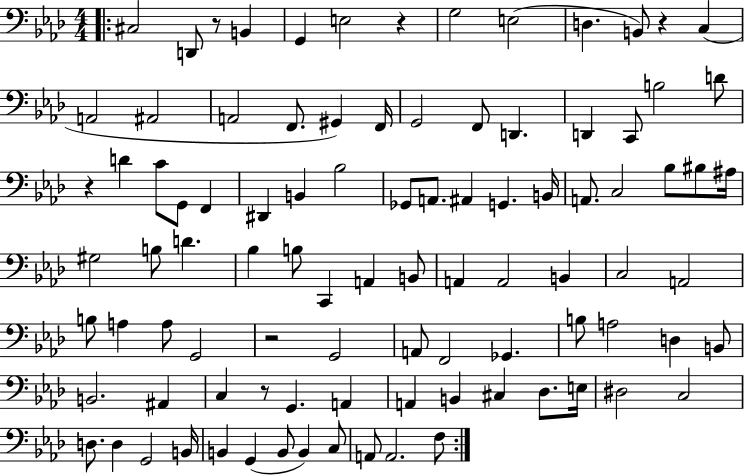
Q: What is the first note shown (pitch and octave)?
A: C#3